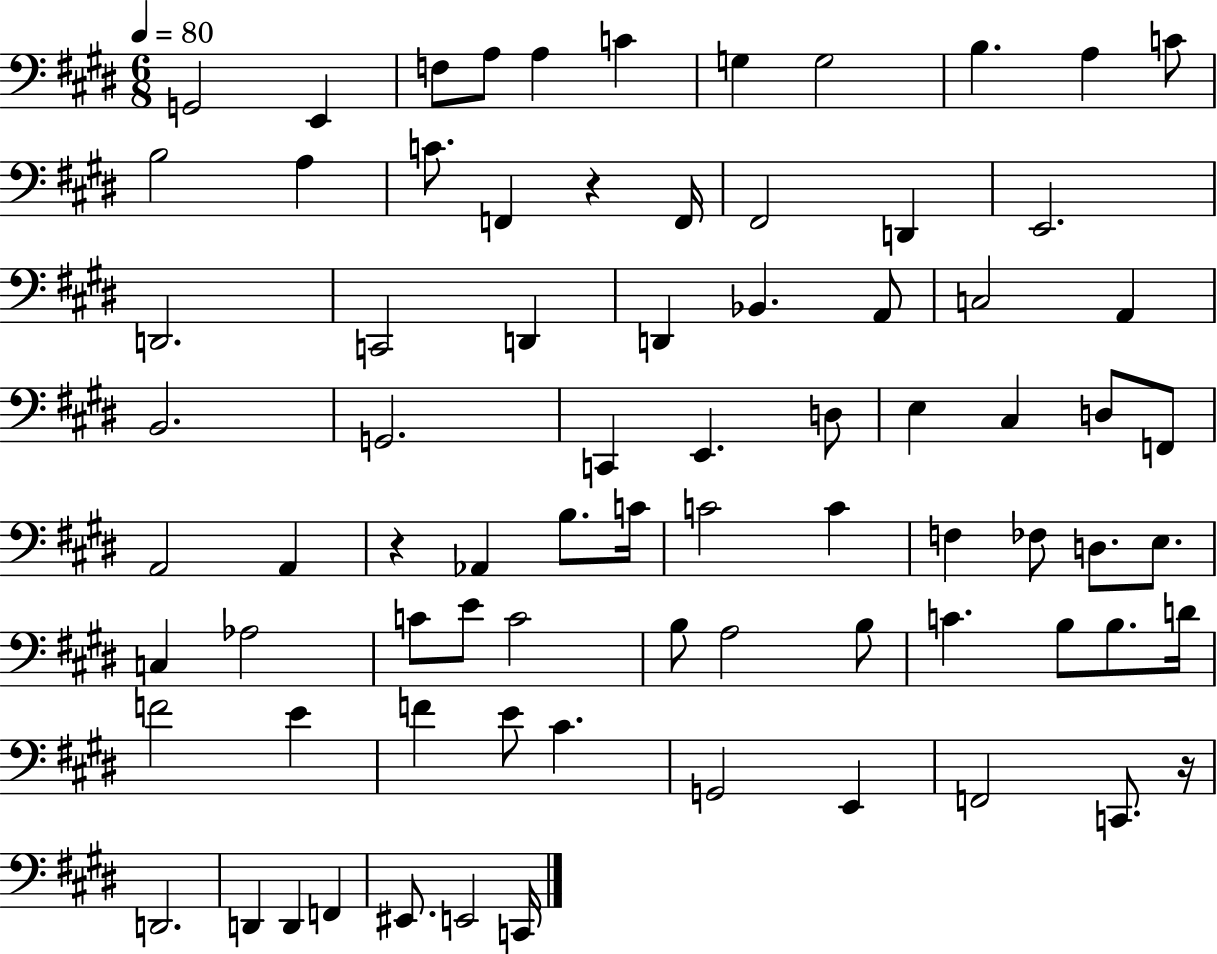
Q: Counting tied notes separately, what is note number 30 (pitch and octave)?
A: C2